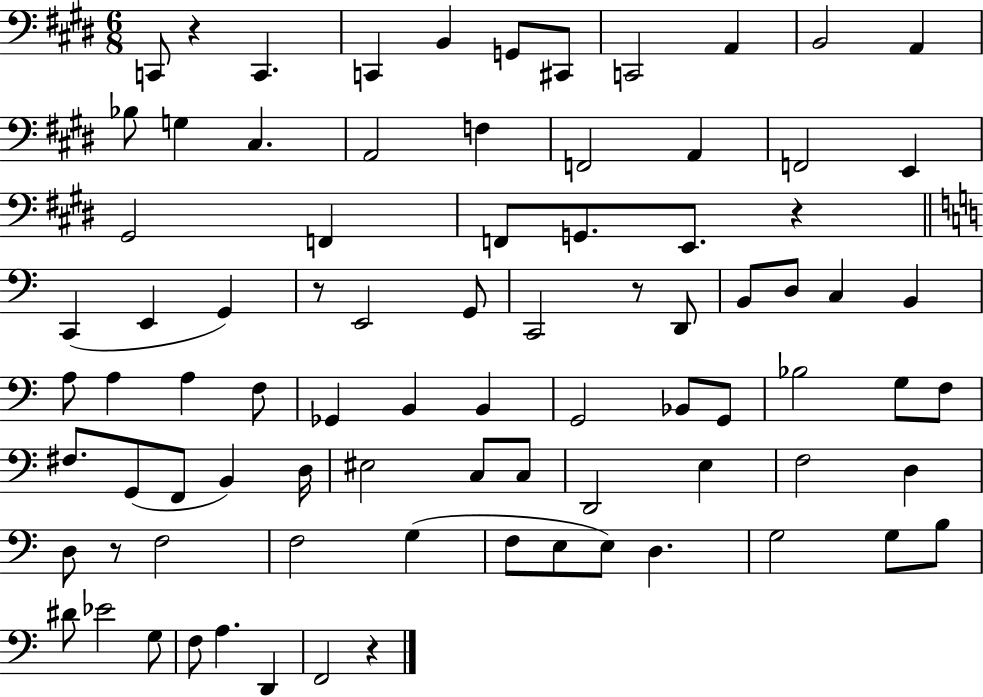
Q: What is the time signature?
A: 6/8